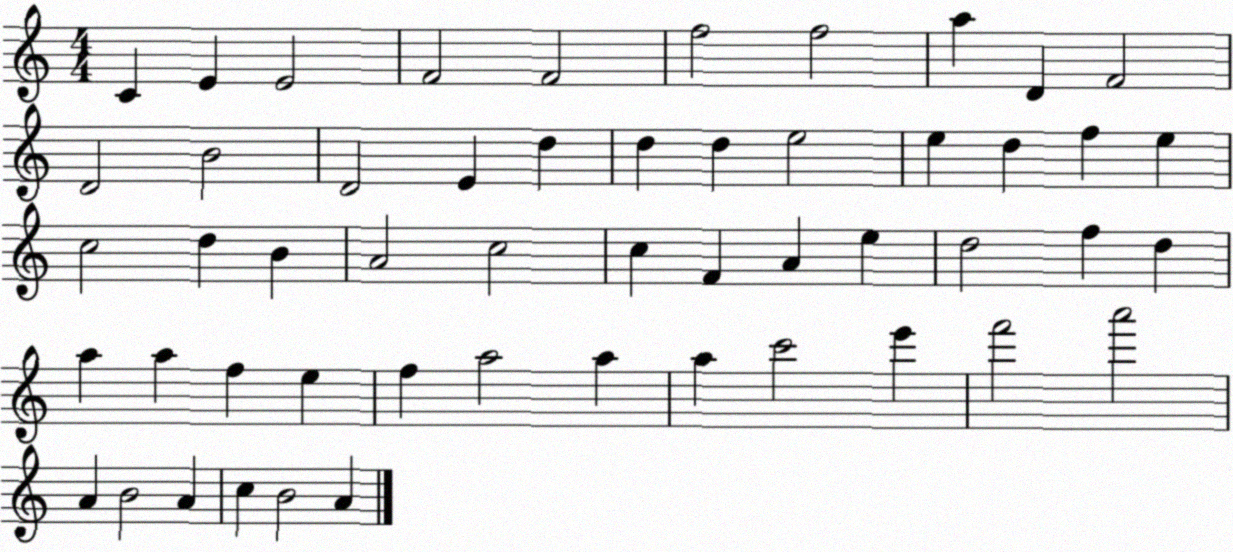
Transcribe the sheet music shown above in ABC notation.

X:1
T:
M:4/4
L:1/8
K:C
C2 E2 E4 | F4 F4 | f4 f4 | a2 D2 F4 |
D4 B4 | D4 E2 d2 | d2 d2 e4 | e2 d2 f2 e2 |
c4 d2 B2 | A4 c4 | c2 F2 A2 e2 | d4 f2 d2 |
a2 a2 f2 e2 | f2 a4 a2 | a2 c'4 e'2 | f'4 a'4 |
A2 B4 A2 | c2 B4 A2 |]